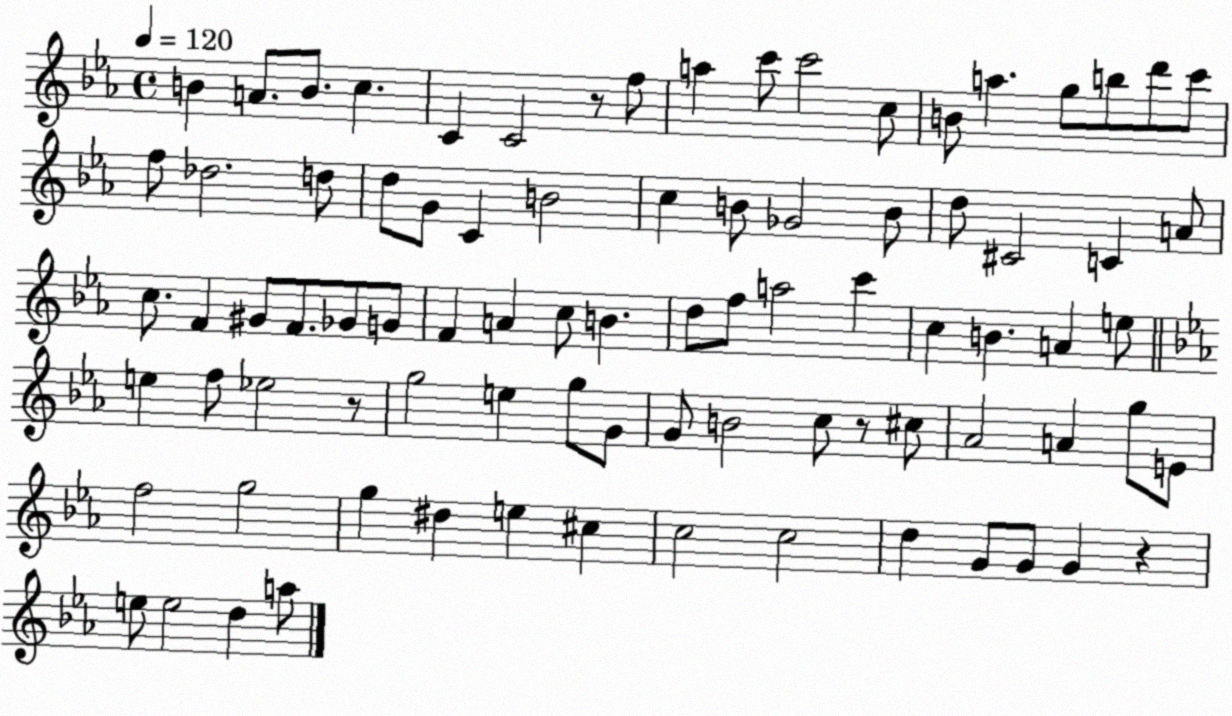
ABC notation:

X:1
T:
M:C
L:1/8
Q:1/4=120
K:Eb
=B2 =A3/2 =B3/2 c3 | C2 C4 z f | =a2 c' c'4 c | =B =a3 g =b d' c' |
f _d6 =d | d G C2 =B4 | c2 =B _G4 =B | d ^C4 =C2 =A |
c3/2 F2 ^G F3/2 _G =G | F2 =A2 c =B3 | d f =a4 c'2 | c2 =B3 =A2 =e ||
K:Eb
=e2 f _e4 z | g4 =e2 g G | G =B4 c z ^c | A4 =A2 g =E |
f4 g4 | g2 ^d2 =e2 ^c2 | c4 c4 | d2 G G G2 z2 |
=e =e4 d2 =a |]